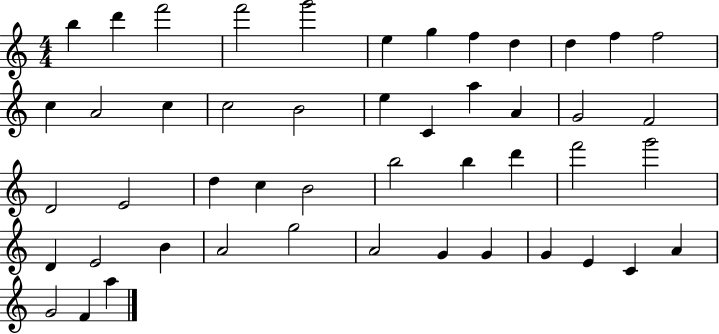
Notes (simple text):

B5/q D6/q F6/h F6/h G6/h E5/q G5/q F5/q D5/q D5/q F5/q F5/h C5/q A4/h C5/q C5/h B4/h E5/q C4/q A5/q A4/q G4/h F4/h D4/h E4/h D5/q C5/q B4/h B5/h B5/q D6/q F6/h G6/h D4/q E4/h B4/q A4/h G5/h A4/h G4/q G4/q G4/q E4/q C4/q A4/q G4/h F4/q A5/q